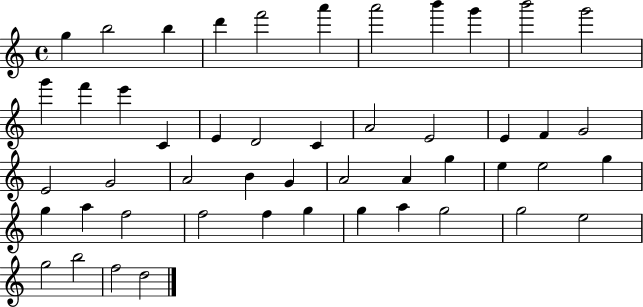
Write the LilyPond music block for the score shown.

{
  \clef treble
  \time 4/4
  \defaultTimeSignature
  \key c \major
  g''4 b''2 b''4 | d'''4 f'''2 a'''4 | a'''2 b'''4 g'''4 | b'''2 g'''2 | \break g'''4 f'''4 e'''4 c'4 | e'4 d'2 c'4 | a'2 e'2 | e'4 f'4 g'2 | \break e'2 g'2 | a'2 b'4 g'4 | a'2 a'4 g''4 | e''4 e''2 g''4 | \break g''4 a''4 f''2 | f''2 f''4 g''4 | g''4 a''4 g''2 | g''2 e''2 | \break g''2 b''2 | f''2 d''2 | \bar "|."
}